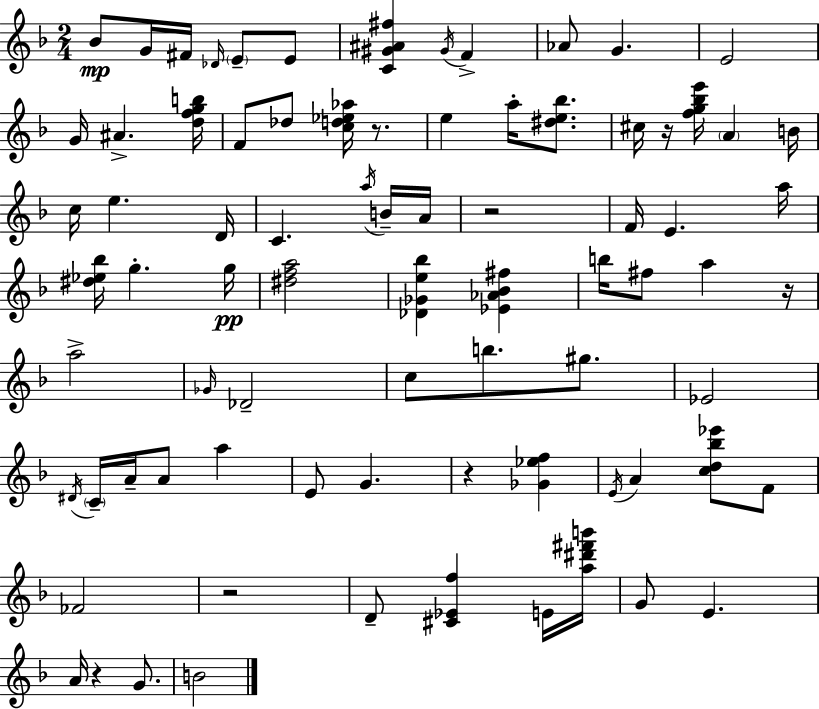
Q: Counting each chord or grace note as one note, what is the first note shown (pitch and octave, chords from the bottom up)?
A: Bb4